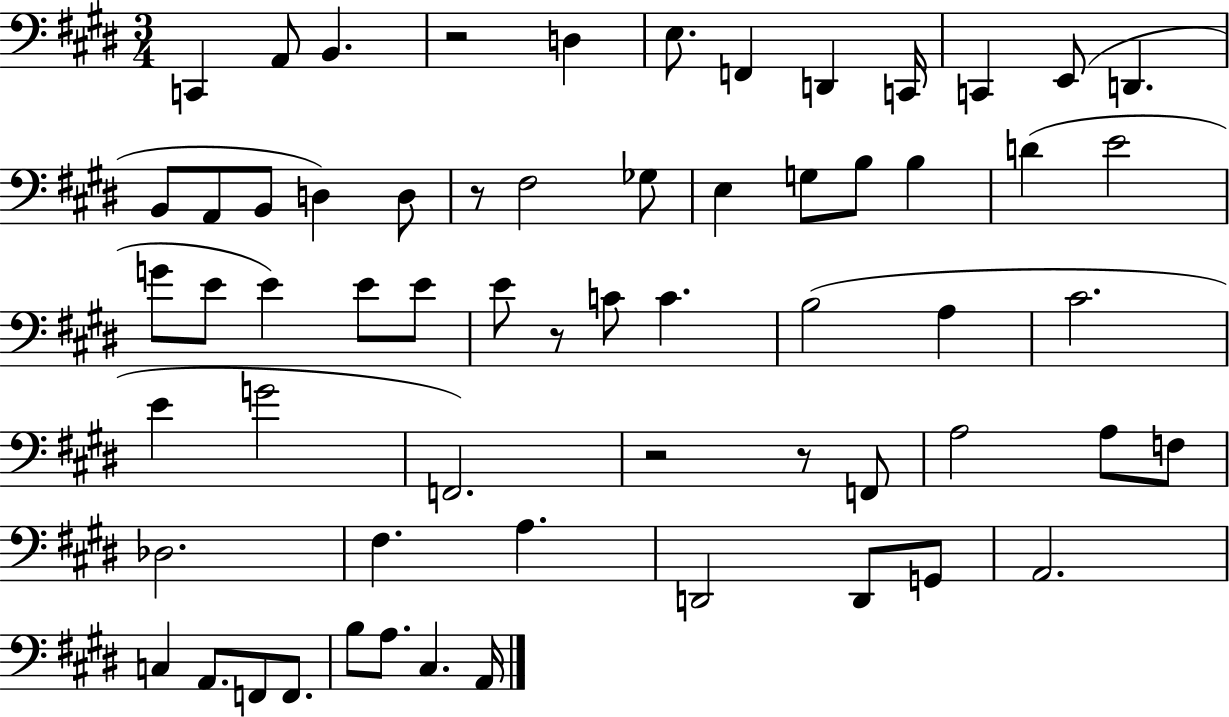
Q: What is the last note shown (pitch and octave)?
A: A2